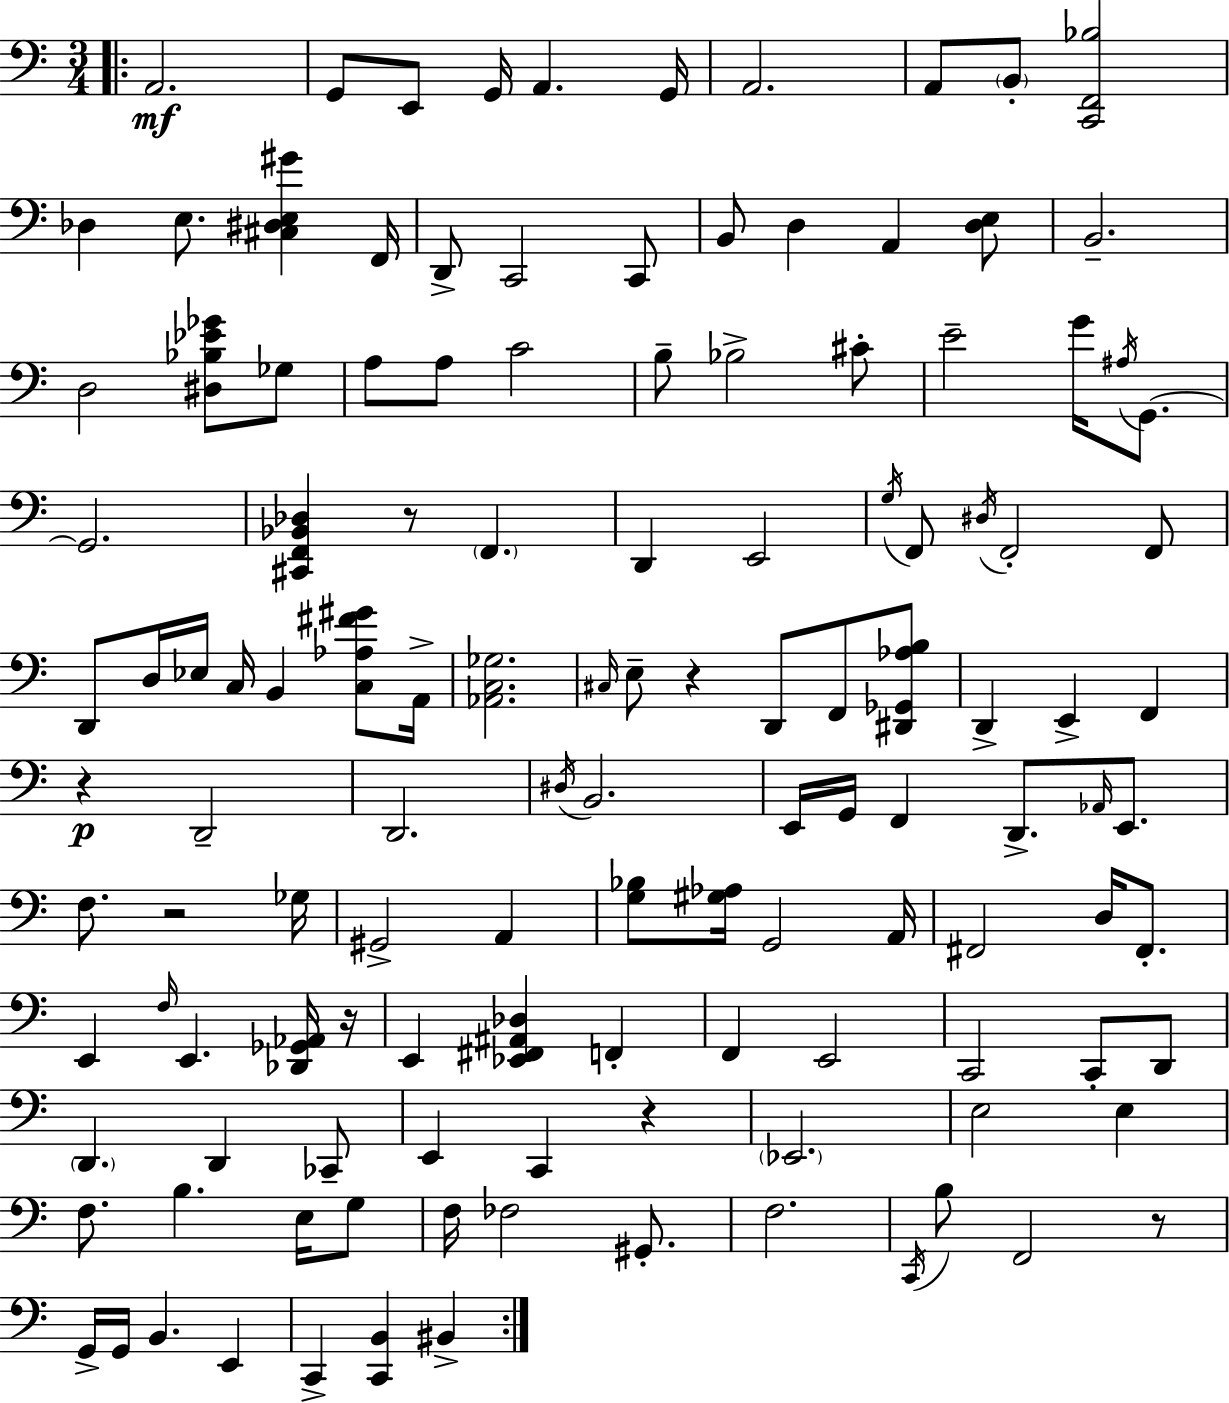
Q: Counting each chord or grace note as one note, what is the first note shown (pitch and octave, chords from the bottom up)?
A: A2